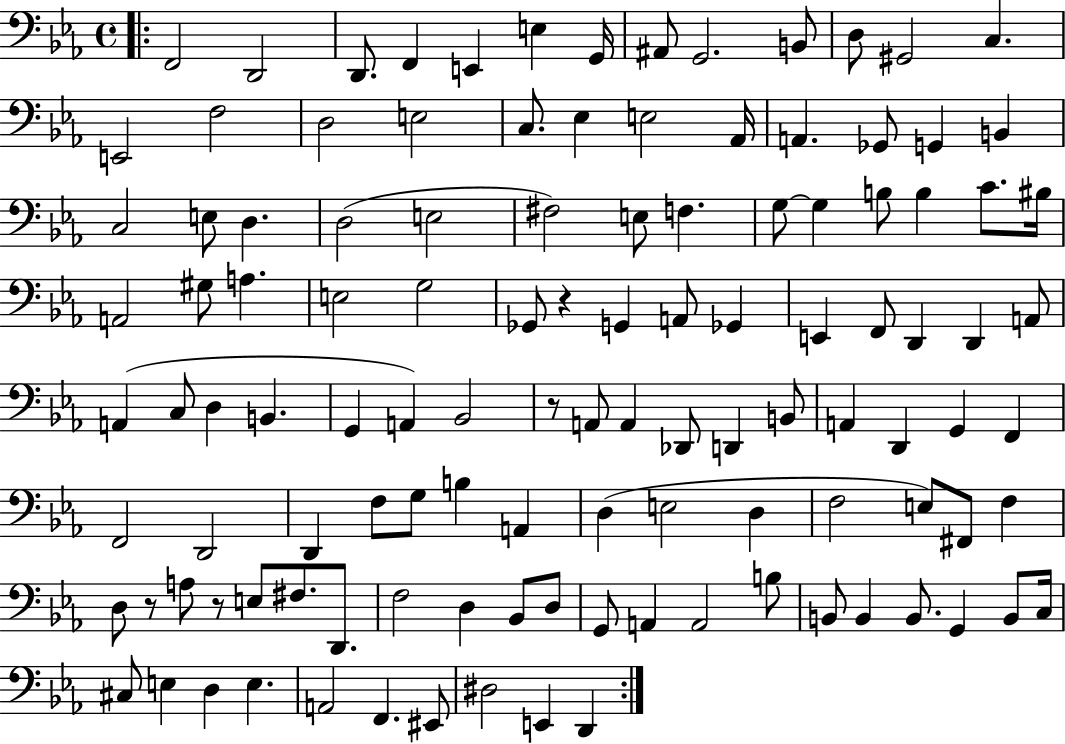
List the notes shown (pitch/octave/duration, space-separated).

F2/h D2/h D2/e. F2/q E2/q E3/q G2/s A#2/e G2/h. B2/e D3/e G#2/h C3/q. E2/h F3/h D3/h E3/h C3/e. Eb3/q E3/h Ab2/s A2/q. Gb2/e G2/q B2/q C3/h E3/e D3/q. D3/h E3/h F#3/h E3/e F3/q. G3/e G3/q B3/e B3/q C4/e. B#3/s A2/h G#3/e A3/q. E3/h G3/h Gb2/e R/q G2/q A2/e Gb2/q E2/q F2/e D2/q D2/q A2/e A2/q C3/e D3/q B2/q. G2/q A2/q Bb2/h R/e A2/e A2/q Db2/e D2/q B2/e A2/q D2/q G2/q F2/q F2/h D2/h D2/q F3/e G3/e B3/q A2/q D3/q E3/h D3/q F3/h E3/e F#2/e F3/q D3/e R/e A3/e R/e E3/e F#3/e. D2/e. F3/h D3/q Bb2/e D3/e G2/e A2/q A2/h B3/e B2/e B2/q B2/e. G2/q B2/e C3/s C#3/e E3/q D3/q E3/q. A2/h F2/q. E#2/e D#3/h E2/q D2/q